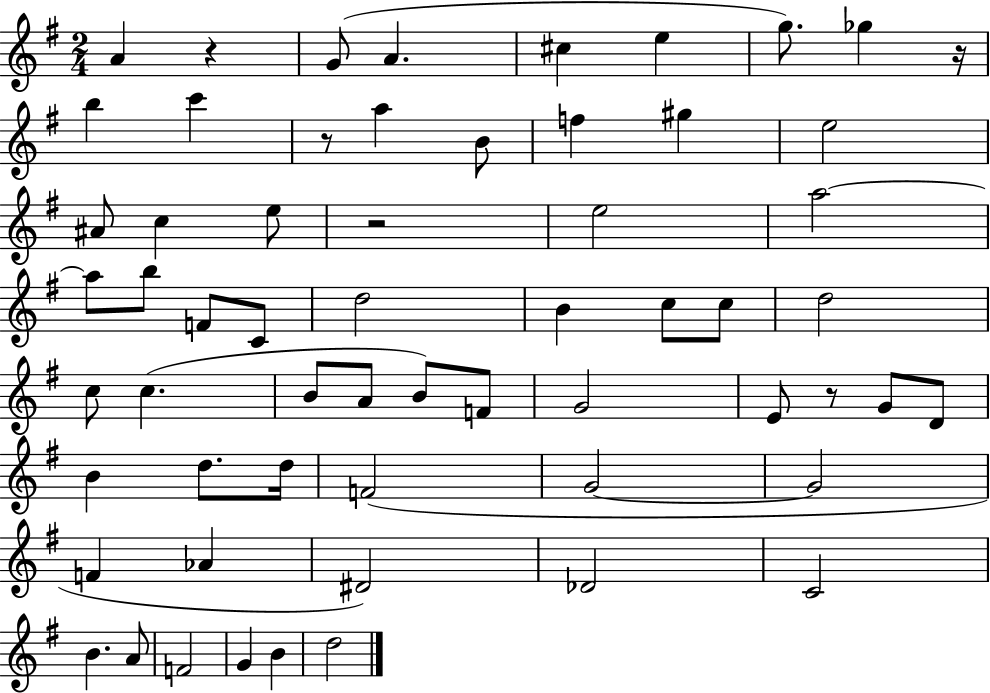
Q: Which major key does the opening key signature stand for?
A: G major